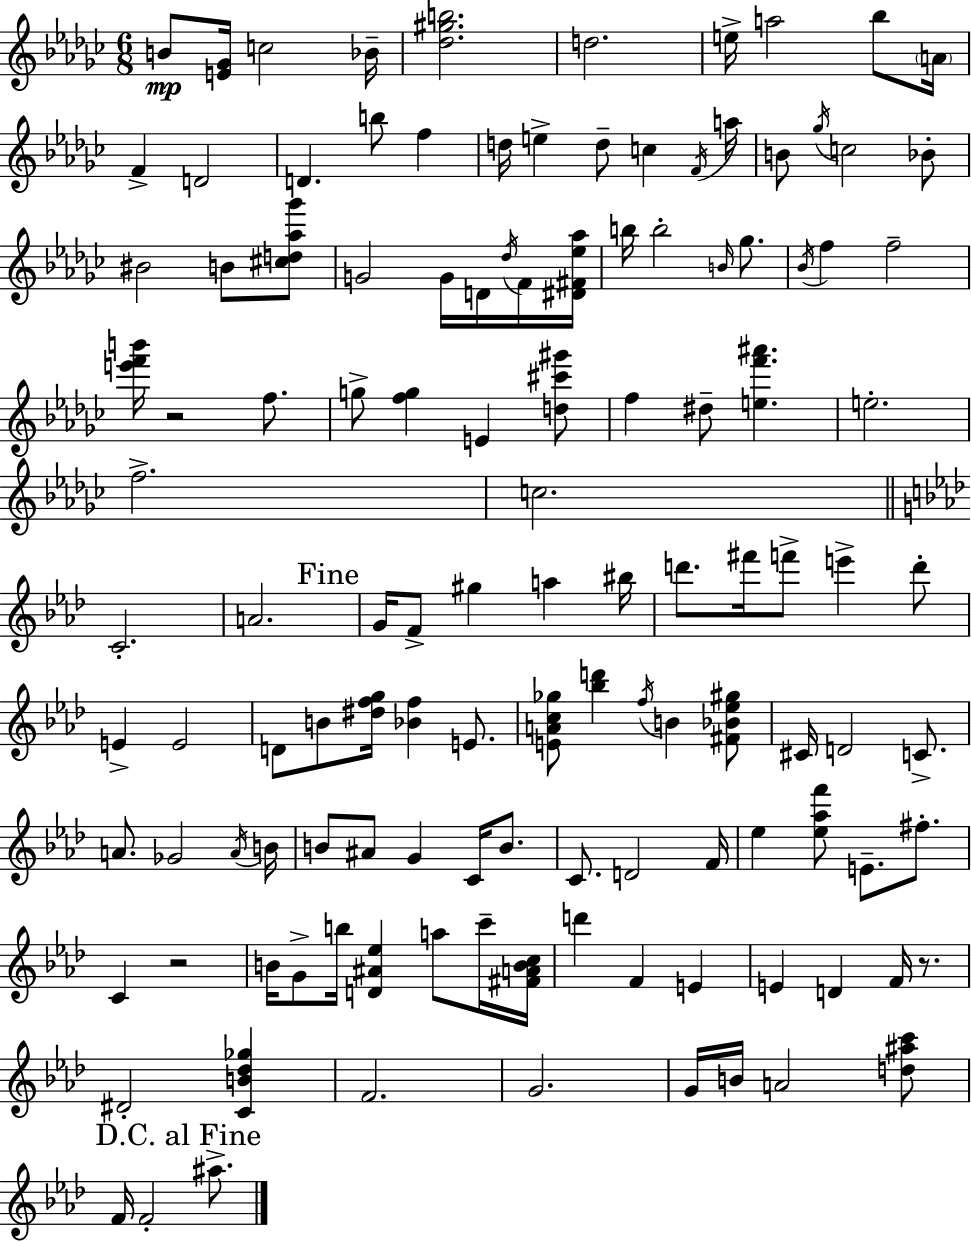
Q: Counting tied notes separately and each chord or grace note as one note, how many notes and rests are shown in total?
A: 124